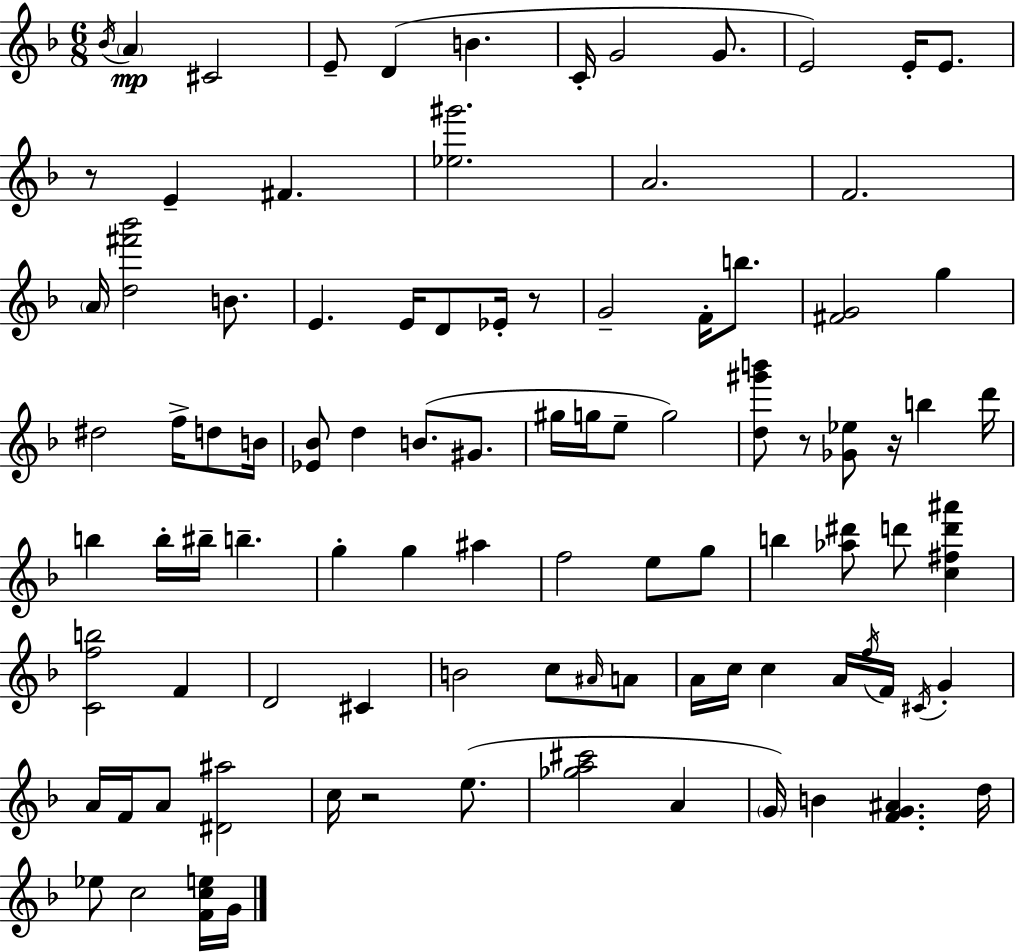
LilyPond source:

{
  \clef treble
  \numericTimeSignature
  \time 6/8
  \key f \major
  \acciaccatura { bes'16 }\mp \parenthesize a'4 cis'2 | e'8-- d'4( b'4. | c'16-. g'2 g'8. | e'2) e'16-. e'8. | \break r8 e'4-- fis'4. | <ees'' gis'''>2. | a'2. | f'2. | \break \parenthesize a'16 <d'' fis''' bes'''>2 b'8. | e'4. e'16 d'8 ees'16-. r8 | g'2-- f'16-. b''8. | <fis' g'>2 g''4 | \break dis''2 f''16-> d''8 b'16 | <ees' bes'>8 d''4 b'8.( gis'8. | gis''16 g''16 e''8-- g''2) | <d'' gis''' b'''>8 r8 <ges' ees''>8 r16 b''4 d'''16 | \break b''4 b''16-. bis''16-- b''4.-- | g''4-. g''4 ais''4 | f''2 e''8 g''8 | b''4 <aes'' dis'''>8 d'''8 <c'' fis'' d''' ais'''>4 | \break <c' f'' b''>2 f'4 | d'2 cis'4 | b'2 c''8 \grace { ais'16 } a'8 | a'16 c''16 c''4 a'16 \acciaccatura { f''16 } f'16 \acciaccatura { cis'16 } g'4-. | \break a'16 f'16 a'8 <dis' ais''>2 | c''16 r2 e''8.( | <ges'' a'' cis'''>2 a'4 | \parenthesize g'16) b'4 <f' g' ais'>4. d''16 | \break ees''8 c''2 <f' c'' e''>16 g'16 | \bar "|."
}